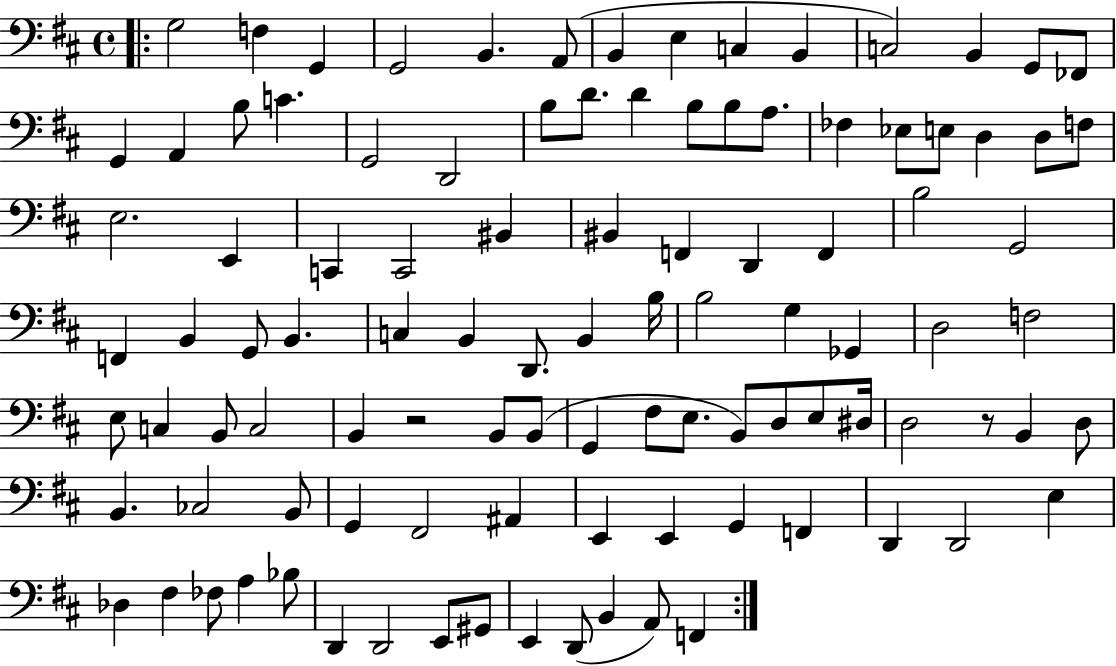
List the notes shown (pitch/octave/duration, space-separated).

G3/h F3/q G2/q G2/h B2/q. A2/e B2/q E3/q C3/q B2/q C3/h B2/q G2/e Fb2/e G2/q A2/q B3/e C4/q. G2/h D2/h B3/e D4/e. D4/q B3/e B3/e A3/e. Fb3/q Eb3/e E3/e D3/q D3/e F3/e E3/h. E2/q C2/q C2/h B#2/q B#2/q F2/q D2/q F2/q B3/h G2/h F2/q B2/q G2/e B2/q. C3/q B2/q D2/e. B2/q B3/s B3/h G3/q Gb2/q D3/h F3/h E3/e C3/q B2/e C3/h B2/q R/h B2/e B2/e G2/q F#3/e E3/e. B2/e D3/e E3/e D#3/s D3/h R/e B2/q D3/e B2/q. Cb3/h B2/e G2/q F#2/h A#2/q E2/q E2/q G2/q F2/q D2/q D2/h E3/q Db3/q F#3/q Fb3/e A3/q Bb3/e D2/q D2/h E2/e G#2/e E2/q D2/e B2/q A2/e F2/q